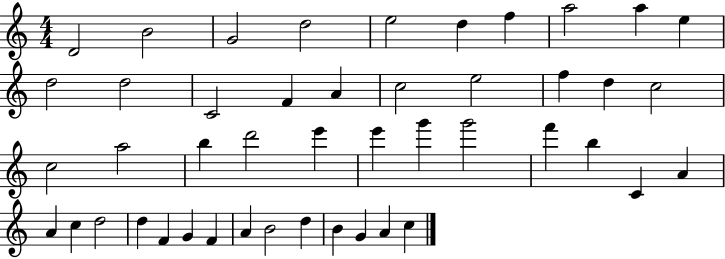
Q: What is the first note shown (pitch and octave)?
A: D4